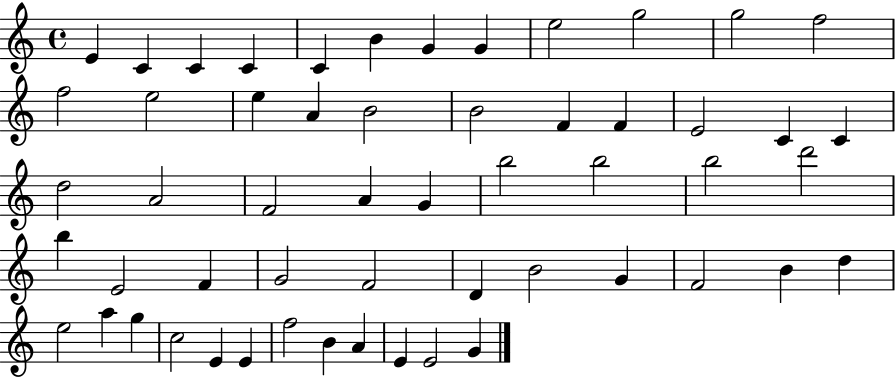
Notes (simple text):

E4/q C4/q C4/q C4/q C4/q B4/q G4/q G4/q E5/h G5/h G5/h F5/h F5/h E5/h E5/q A4/q B4/h B4/h F4/q F4/q E4/h C4/q C4/q D5/h A4/h F4/h A4/q G4/q B5/h B5/h B5/h D6/h B5/q E4/h F4/q G4/h F4/h D4/q B4/h G4/q F4/h B4/q D5/q E5/h A5/q G5/q C5/h E4/q E4/q F5/h B4/q A4/q E4/q E4/h G4/q